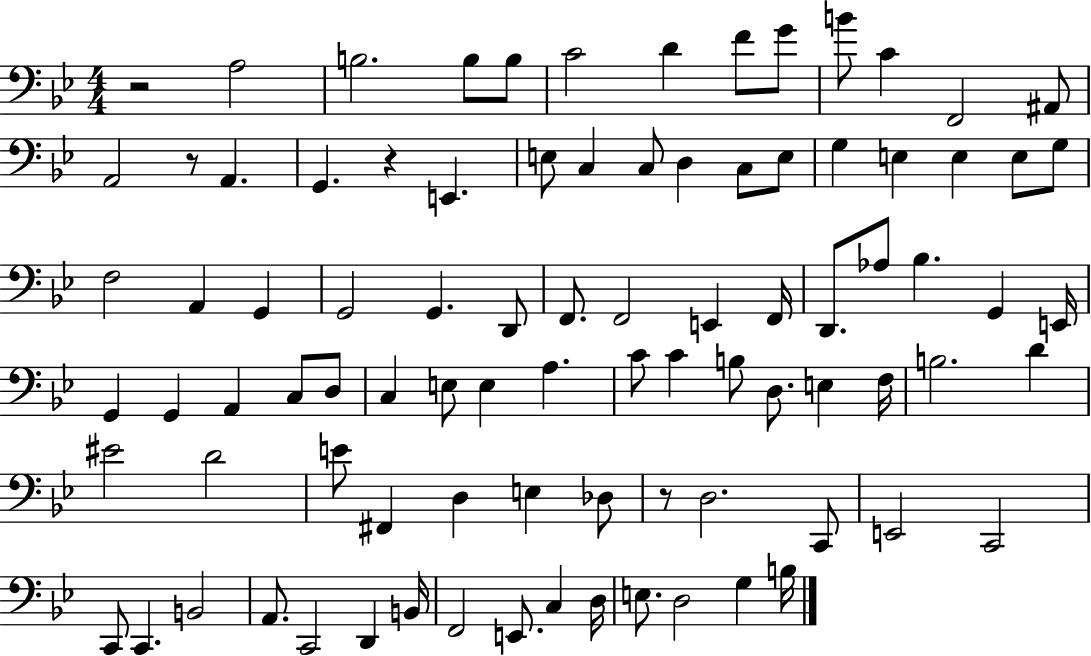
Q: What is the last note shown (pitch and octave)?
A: B3